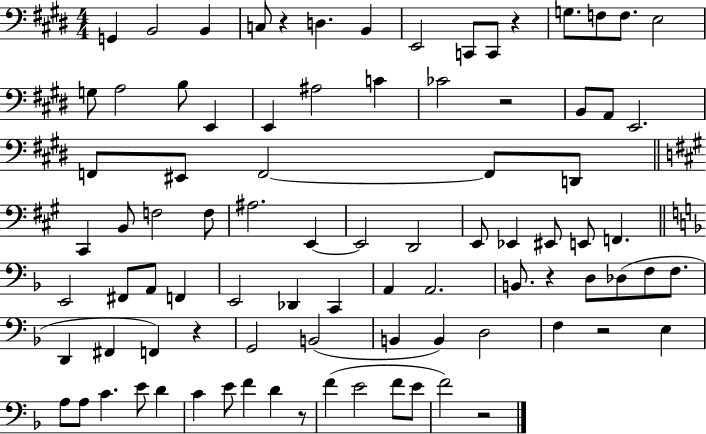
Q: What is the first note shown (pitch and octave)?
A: G2